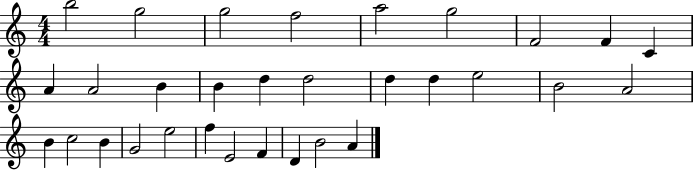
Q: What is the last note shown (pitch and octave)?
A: A4